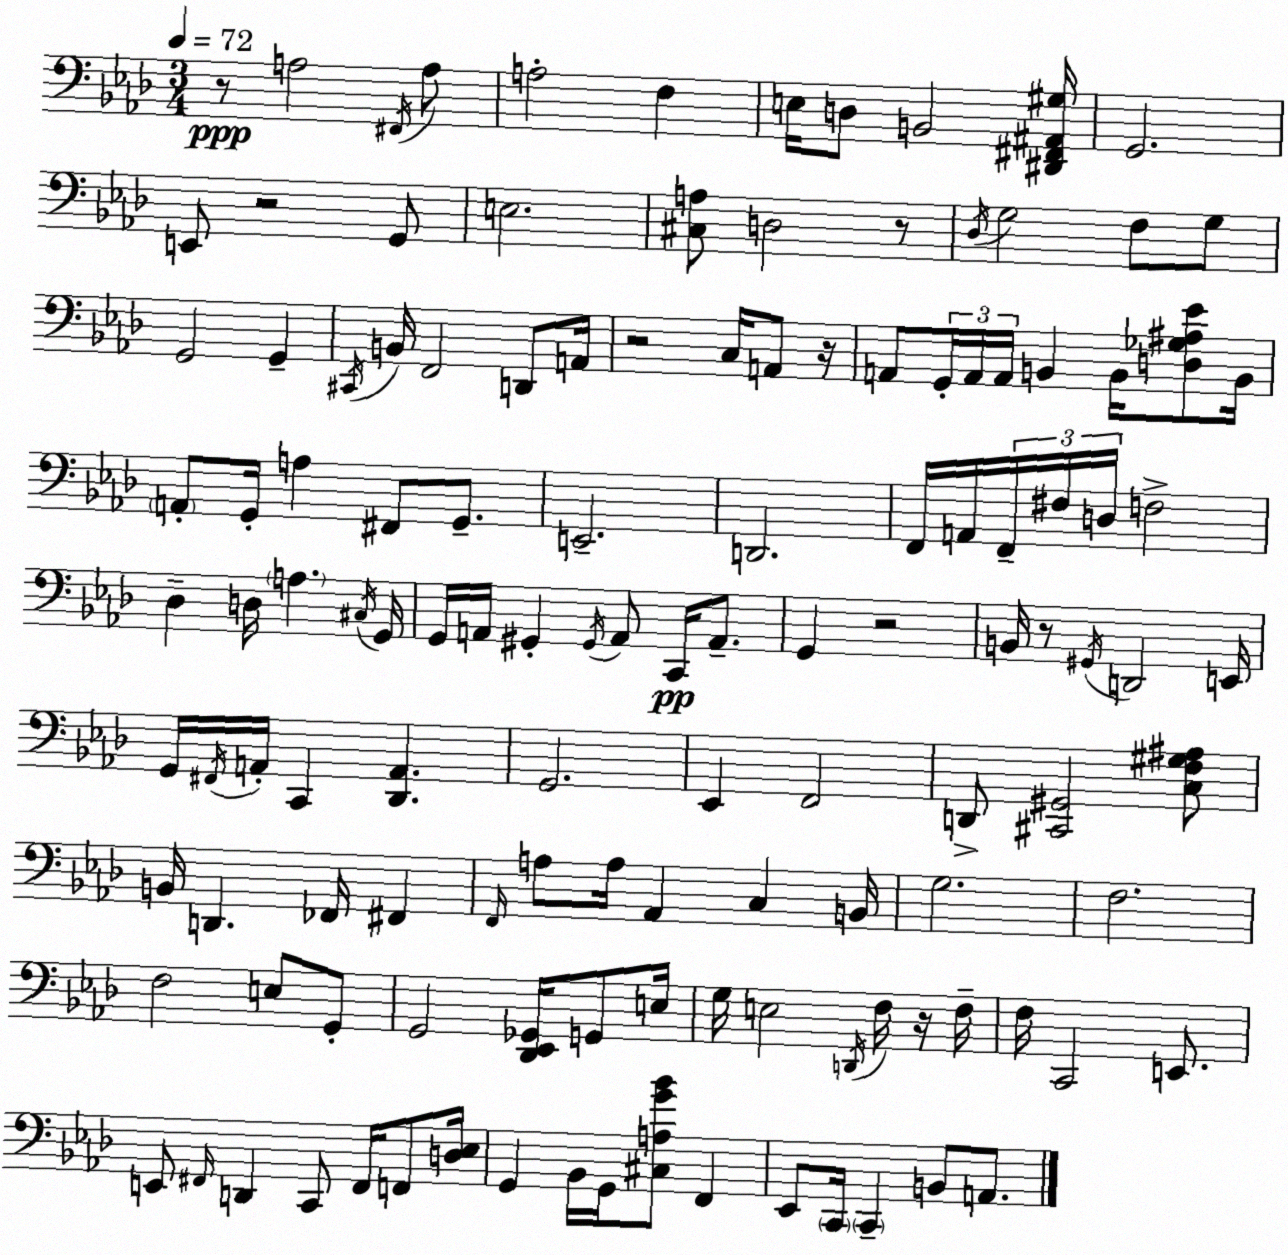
X:1
T:
M:3/4
L:1/8
Q:1/4=72
K:Fm clef=bass
!ppp!z =A,4 {/^F,,/2} =A, | .=A,4 F,2 | =E,/2 =D, =B,,4 [^D,,^F,,^A,,^G,]/2 | G,,6 |
=E,, z4 G,, | =E,6 | [^C,=A,] =D,4 z | {/D,/2} G,4 F, G, |
G,,4 !tenuto!G,,2 | {/^C,,/2} =B,,/2 F,,4 =D,, =A,,/2 | z4 C,/2 =A,, z/2 | =A,, (3.G,,/2 =A,,/2 =A,,/2 =B,,2 =B,,/2 [=D,_G,^A,E] =B,,/2 |
.=A,, .G,,/2 =A,2 ^F,, !tenuto!G,,3/2 | !tenuto!=E,,6 | =D,,6 | F,,/2 =A,,/2 (3!tenuto!F,,/2 ^F,/2 =D,/2 !accent!=F,4 |
!tenuto!D,2 =D,/2 =A,3 {/^C,/2} G,,/2 | G,,/2 =A,,/2 .^G,,2 {/^G,,/2} =A,, !pp!C,,/2 !tenuto!=A,,3/2 | G,,2 z4 | =B,,/2 z {/^G,,/2} =D,,4 =E,,/2 |
G,,/2 {/^F,,/2} .=A,,/2 C,,2 [D,,=A,,]3 | G,,6 | E,,2 F,,4 | !accent!=D,, [^C,,^G,,]4 [=C,F,^G,^A,] |
=B,,/2 =D,,3 _F,,/2 ^F,,2 | {F,,/2} =A, =A,/2 _A,,2 C,2 =B,,/2 | G,6 | F,6 |
F,4 =E, .G,, | G,,4 [D,,E,,_G,,]/2 =G,, =E,/2 | G,/2 =E,4 {/=D,,/2} F,/2 z/2 !tenuto!F,/2 | F,/2 C,,4 =E,,3/2 |
=E,, {^F,,/2} =D,,2 C,, ^F,,/2 =F,, [=D,_E,]/2 | G,,2 B,,/2 G,,/2 [^C,=A,GB] F,,2 | E,, C,,/2 !tenuto!C,,2 =B,, =A,,3/2 |]